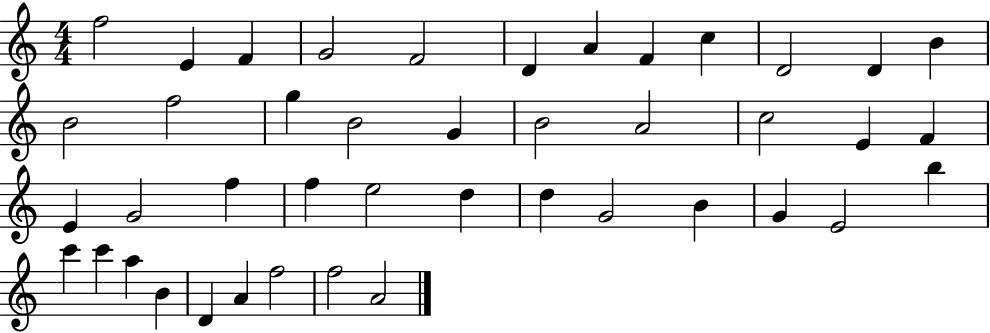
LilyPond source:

{
  \clef treble
  \numericTimeSignature
  \time 4/4
  \key c \major
  f''2 e'4 f'4 | g'2 f'2 | d'4 a'4 f'4 c''4 | d'2 d'4 b'4 | \break b'2 f''2 | g''4 b'2 g'4 | b'2 a'2 | c''2 e'4 f'4 | \break e'4 g'2 f''4 | f''4 e''2 d''4 | d''4 g'2 b'4 | g'4 e'2 b''4 | \break c'''4 c'''4 a''4 b'4 | d'4 a'4 f''2 | f''2 a'2 | \bar "|."
}